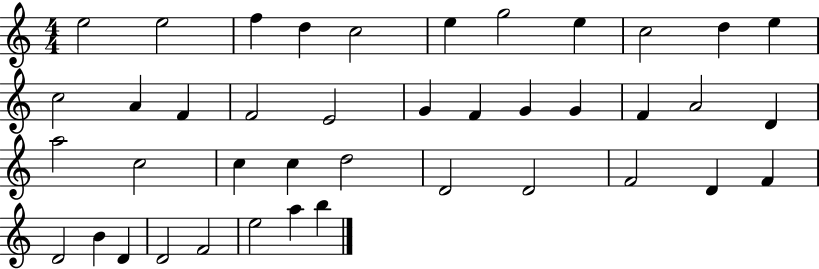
{
  \clef treble
  \numericTimeSignature
  \time 4/4
  \key c \major
  e''2 e''2 | f''4 d''4 c''2 | e''4 g''2 e''4 | c''2 d''4 e''4 | \break c''2 a'4 f'4 | f'2 e'2 | g'4 f'4 g'4 g'4 | f'4 a'2 d'4 | \break a''2 c''2 | c''4 c''4 d''2 | d'2 d'2 | f'2 d'4 f'4 | \break d'2 b'4 d'4 | d'2 f'2 | e''2 a''4 b''4 | \bar "|."
}